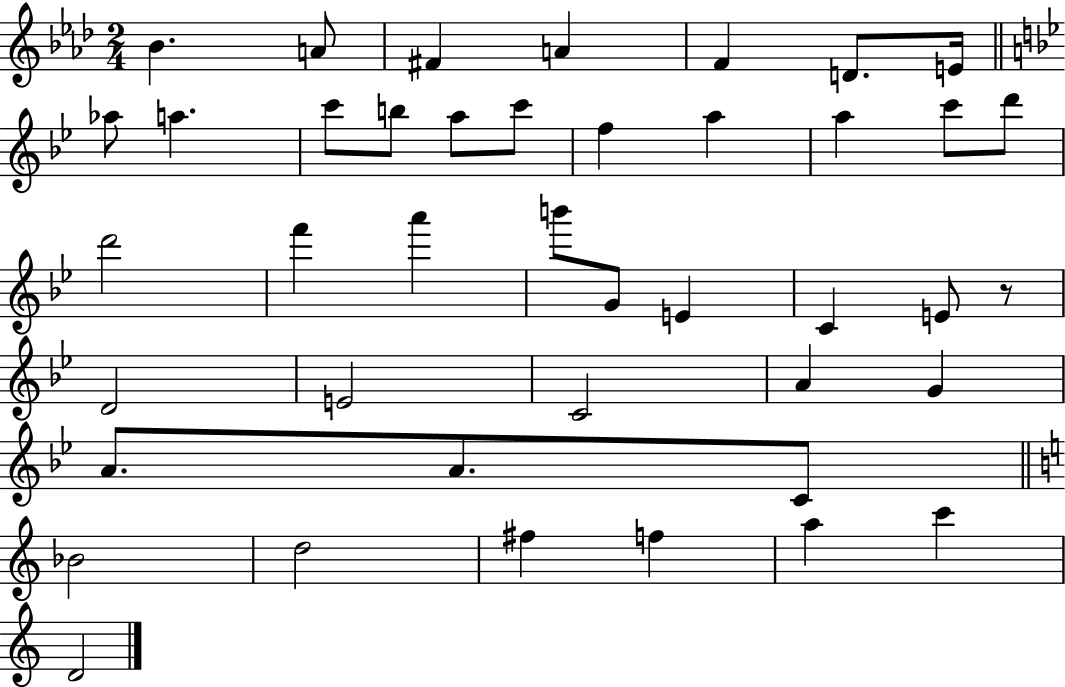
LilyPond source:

{
  \clef treble
  \numericTimeSignature
  \time 2/4
  \key aes \major
  bes'4. a'8 | fis'4 a'4 | f'4 d'8. e'16 | \bar "||" \break \key bes \major aes''8 a''4. | c'''8 b''8 a''8 c'''8 | f''4 a''4 | a''4 c'''8 d'''8 | \break d'''2 | f'''4 a'''4 | b'''8 g'8 e'4 | c'4 e'8 r8 | \break d'2 | e'2 | c'2 | a'4 g'4 | \break a'8. a'8. c'8 | \bar "||" \break \key c \major bes'2 | d''2 | fis''4 f''4 | a''4 c'''4 | \break d'2 | \bar "|."
}